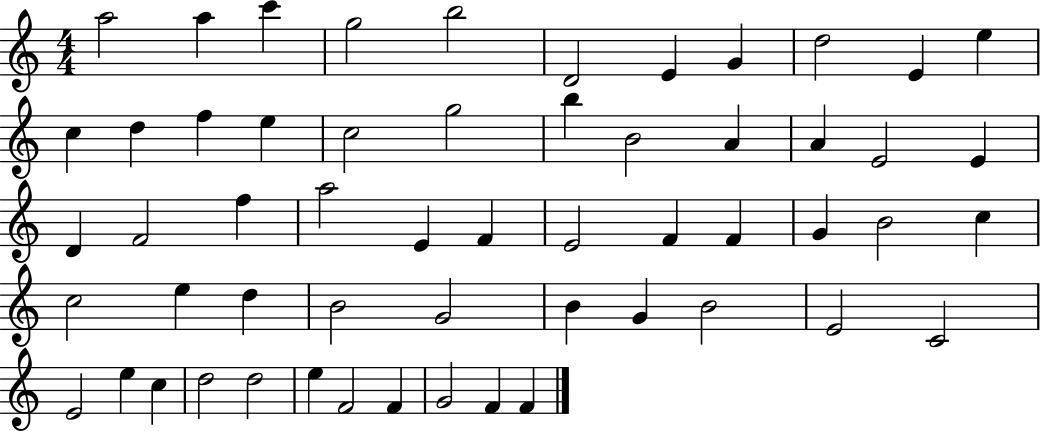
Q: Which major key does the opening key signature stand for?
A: C major